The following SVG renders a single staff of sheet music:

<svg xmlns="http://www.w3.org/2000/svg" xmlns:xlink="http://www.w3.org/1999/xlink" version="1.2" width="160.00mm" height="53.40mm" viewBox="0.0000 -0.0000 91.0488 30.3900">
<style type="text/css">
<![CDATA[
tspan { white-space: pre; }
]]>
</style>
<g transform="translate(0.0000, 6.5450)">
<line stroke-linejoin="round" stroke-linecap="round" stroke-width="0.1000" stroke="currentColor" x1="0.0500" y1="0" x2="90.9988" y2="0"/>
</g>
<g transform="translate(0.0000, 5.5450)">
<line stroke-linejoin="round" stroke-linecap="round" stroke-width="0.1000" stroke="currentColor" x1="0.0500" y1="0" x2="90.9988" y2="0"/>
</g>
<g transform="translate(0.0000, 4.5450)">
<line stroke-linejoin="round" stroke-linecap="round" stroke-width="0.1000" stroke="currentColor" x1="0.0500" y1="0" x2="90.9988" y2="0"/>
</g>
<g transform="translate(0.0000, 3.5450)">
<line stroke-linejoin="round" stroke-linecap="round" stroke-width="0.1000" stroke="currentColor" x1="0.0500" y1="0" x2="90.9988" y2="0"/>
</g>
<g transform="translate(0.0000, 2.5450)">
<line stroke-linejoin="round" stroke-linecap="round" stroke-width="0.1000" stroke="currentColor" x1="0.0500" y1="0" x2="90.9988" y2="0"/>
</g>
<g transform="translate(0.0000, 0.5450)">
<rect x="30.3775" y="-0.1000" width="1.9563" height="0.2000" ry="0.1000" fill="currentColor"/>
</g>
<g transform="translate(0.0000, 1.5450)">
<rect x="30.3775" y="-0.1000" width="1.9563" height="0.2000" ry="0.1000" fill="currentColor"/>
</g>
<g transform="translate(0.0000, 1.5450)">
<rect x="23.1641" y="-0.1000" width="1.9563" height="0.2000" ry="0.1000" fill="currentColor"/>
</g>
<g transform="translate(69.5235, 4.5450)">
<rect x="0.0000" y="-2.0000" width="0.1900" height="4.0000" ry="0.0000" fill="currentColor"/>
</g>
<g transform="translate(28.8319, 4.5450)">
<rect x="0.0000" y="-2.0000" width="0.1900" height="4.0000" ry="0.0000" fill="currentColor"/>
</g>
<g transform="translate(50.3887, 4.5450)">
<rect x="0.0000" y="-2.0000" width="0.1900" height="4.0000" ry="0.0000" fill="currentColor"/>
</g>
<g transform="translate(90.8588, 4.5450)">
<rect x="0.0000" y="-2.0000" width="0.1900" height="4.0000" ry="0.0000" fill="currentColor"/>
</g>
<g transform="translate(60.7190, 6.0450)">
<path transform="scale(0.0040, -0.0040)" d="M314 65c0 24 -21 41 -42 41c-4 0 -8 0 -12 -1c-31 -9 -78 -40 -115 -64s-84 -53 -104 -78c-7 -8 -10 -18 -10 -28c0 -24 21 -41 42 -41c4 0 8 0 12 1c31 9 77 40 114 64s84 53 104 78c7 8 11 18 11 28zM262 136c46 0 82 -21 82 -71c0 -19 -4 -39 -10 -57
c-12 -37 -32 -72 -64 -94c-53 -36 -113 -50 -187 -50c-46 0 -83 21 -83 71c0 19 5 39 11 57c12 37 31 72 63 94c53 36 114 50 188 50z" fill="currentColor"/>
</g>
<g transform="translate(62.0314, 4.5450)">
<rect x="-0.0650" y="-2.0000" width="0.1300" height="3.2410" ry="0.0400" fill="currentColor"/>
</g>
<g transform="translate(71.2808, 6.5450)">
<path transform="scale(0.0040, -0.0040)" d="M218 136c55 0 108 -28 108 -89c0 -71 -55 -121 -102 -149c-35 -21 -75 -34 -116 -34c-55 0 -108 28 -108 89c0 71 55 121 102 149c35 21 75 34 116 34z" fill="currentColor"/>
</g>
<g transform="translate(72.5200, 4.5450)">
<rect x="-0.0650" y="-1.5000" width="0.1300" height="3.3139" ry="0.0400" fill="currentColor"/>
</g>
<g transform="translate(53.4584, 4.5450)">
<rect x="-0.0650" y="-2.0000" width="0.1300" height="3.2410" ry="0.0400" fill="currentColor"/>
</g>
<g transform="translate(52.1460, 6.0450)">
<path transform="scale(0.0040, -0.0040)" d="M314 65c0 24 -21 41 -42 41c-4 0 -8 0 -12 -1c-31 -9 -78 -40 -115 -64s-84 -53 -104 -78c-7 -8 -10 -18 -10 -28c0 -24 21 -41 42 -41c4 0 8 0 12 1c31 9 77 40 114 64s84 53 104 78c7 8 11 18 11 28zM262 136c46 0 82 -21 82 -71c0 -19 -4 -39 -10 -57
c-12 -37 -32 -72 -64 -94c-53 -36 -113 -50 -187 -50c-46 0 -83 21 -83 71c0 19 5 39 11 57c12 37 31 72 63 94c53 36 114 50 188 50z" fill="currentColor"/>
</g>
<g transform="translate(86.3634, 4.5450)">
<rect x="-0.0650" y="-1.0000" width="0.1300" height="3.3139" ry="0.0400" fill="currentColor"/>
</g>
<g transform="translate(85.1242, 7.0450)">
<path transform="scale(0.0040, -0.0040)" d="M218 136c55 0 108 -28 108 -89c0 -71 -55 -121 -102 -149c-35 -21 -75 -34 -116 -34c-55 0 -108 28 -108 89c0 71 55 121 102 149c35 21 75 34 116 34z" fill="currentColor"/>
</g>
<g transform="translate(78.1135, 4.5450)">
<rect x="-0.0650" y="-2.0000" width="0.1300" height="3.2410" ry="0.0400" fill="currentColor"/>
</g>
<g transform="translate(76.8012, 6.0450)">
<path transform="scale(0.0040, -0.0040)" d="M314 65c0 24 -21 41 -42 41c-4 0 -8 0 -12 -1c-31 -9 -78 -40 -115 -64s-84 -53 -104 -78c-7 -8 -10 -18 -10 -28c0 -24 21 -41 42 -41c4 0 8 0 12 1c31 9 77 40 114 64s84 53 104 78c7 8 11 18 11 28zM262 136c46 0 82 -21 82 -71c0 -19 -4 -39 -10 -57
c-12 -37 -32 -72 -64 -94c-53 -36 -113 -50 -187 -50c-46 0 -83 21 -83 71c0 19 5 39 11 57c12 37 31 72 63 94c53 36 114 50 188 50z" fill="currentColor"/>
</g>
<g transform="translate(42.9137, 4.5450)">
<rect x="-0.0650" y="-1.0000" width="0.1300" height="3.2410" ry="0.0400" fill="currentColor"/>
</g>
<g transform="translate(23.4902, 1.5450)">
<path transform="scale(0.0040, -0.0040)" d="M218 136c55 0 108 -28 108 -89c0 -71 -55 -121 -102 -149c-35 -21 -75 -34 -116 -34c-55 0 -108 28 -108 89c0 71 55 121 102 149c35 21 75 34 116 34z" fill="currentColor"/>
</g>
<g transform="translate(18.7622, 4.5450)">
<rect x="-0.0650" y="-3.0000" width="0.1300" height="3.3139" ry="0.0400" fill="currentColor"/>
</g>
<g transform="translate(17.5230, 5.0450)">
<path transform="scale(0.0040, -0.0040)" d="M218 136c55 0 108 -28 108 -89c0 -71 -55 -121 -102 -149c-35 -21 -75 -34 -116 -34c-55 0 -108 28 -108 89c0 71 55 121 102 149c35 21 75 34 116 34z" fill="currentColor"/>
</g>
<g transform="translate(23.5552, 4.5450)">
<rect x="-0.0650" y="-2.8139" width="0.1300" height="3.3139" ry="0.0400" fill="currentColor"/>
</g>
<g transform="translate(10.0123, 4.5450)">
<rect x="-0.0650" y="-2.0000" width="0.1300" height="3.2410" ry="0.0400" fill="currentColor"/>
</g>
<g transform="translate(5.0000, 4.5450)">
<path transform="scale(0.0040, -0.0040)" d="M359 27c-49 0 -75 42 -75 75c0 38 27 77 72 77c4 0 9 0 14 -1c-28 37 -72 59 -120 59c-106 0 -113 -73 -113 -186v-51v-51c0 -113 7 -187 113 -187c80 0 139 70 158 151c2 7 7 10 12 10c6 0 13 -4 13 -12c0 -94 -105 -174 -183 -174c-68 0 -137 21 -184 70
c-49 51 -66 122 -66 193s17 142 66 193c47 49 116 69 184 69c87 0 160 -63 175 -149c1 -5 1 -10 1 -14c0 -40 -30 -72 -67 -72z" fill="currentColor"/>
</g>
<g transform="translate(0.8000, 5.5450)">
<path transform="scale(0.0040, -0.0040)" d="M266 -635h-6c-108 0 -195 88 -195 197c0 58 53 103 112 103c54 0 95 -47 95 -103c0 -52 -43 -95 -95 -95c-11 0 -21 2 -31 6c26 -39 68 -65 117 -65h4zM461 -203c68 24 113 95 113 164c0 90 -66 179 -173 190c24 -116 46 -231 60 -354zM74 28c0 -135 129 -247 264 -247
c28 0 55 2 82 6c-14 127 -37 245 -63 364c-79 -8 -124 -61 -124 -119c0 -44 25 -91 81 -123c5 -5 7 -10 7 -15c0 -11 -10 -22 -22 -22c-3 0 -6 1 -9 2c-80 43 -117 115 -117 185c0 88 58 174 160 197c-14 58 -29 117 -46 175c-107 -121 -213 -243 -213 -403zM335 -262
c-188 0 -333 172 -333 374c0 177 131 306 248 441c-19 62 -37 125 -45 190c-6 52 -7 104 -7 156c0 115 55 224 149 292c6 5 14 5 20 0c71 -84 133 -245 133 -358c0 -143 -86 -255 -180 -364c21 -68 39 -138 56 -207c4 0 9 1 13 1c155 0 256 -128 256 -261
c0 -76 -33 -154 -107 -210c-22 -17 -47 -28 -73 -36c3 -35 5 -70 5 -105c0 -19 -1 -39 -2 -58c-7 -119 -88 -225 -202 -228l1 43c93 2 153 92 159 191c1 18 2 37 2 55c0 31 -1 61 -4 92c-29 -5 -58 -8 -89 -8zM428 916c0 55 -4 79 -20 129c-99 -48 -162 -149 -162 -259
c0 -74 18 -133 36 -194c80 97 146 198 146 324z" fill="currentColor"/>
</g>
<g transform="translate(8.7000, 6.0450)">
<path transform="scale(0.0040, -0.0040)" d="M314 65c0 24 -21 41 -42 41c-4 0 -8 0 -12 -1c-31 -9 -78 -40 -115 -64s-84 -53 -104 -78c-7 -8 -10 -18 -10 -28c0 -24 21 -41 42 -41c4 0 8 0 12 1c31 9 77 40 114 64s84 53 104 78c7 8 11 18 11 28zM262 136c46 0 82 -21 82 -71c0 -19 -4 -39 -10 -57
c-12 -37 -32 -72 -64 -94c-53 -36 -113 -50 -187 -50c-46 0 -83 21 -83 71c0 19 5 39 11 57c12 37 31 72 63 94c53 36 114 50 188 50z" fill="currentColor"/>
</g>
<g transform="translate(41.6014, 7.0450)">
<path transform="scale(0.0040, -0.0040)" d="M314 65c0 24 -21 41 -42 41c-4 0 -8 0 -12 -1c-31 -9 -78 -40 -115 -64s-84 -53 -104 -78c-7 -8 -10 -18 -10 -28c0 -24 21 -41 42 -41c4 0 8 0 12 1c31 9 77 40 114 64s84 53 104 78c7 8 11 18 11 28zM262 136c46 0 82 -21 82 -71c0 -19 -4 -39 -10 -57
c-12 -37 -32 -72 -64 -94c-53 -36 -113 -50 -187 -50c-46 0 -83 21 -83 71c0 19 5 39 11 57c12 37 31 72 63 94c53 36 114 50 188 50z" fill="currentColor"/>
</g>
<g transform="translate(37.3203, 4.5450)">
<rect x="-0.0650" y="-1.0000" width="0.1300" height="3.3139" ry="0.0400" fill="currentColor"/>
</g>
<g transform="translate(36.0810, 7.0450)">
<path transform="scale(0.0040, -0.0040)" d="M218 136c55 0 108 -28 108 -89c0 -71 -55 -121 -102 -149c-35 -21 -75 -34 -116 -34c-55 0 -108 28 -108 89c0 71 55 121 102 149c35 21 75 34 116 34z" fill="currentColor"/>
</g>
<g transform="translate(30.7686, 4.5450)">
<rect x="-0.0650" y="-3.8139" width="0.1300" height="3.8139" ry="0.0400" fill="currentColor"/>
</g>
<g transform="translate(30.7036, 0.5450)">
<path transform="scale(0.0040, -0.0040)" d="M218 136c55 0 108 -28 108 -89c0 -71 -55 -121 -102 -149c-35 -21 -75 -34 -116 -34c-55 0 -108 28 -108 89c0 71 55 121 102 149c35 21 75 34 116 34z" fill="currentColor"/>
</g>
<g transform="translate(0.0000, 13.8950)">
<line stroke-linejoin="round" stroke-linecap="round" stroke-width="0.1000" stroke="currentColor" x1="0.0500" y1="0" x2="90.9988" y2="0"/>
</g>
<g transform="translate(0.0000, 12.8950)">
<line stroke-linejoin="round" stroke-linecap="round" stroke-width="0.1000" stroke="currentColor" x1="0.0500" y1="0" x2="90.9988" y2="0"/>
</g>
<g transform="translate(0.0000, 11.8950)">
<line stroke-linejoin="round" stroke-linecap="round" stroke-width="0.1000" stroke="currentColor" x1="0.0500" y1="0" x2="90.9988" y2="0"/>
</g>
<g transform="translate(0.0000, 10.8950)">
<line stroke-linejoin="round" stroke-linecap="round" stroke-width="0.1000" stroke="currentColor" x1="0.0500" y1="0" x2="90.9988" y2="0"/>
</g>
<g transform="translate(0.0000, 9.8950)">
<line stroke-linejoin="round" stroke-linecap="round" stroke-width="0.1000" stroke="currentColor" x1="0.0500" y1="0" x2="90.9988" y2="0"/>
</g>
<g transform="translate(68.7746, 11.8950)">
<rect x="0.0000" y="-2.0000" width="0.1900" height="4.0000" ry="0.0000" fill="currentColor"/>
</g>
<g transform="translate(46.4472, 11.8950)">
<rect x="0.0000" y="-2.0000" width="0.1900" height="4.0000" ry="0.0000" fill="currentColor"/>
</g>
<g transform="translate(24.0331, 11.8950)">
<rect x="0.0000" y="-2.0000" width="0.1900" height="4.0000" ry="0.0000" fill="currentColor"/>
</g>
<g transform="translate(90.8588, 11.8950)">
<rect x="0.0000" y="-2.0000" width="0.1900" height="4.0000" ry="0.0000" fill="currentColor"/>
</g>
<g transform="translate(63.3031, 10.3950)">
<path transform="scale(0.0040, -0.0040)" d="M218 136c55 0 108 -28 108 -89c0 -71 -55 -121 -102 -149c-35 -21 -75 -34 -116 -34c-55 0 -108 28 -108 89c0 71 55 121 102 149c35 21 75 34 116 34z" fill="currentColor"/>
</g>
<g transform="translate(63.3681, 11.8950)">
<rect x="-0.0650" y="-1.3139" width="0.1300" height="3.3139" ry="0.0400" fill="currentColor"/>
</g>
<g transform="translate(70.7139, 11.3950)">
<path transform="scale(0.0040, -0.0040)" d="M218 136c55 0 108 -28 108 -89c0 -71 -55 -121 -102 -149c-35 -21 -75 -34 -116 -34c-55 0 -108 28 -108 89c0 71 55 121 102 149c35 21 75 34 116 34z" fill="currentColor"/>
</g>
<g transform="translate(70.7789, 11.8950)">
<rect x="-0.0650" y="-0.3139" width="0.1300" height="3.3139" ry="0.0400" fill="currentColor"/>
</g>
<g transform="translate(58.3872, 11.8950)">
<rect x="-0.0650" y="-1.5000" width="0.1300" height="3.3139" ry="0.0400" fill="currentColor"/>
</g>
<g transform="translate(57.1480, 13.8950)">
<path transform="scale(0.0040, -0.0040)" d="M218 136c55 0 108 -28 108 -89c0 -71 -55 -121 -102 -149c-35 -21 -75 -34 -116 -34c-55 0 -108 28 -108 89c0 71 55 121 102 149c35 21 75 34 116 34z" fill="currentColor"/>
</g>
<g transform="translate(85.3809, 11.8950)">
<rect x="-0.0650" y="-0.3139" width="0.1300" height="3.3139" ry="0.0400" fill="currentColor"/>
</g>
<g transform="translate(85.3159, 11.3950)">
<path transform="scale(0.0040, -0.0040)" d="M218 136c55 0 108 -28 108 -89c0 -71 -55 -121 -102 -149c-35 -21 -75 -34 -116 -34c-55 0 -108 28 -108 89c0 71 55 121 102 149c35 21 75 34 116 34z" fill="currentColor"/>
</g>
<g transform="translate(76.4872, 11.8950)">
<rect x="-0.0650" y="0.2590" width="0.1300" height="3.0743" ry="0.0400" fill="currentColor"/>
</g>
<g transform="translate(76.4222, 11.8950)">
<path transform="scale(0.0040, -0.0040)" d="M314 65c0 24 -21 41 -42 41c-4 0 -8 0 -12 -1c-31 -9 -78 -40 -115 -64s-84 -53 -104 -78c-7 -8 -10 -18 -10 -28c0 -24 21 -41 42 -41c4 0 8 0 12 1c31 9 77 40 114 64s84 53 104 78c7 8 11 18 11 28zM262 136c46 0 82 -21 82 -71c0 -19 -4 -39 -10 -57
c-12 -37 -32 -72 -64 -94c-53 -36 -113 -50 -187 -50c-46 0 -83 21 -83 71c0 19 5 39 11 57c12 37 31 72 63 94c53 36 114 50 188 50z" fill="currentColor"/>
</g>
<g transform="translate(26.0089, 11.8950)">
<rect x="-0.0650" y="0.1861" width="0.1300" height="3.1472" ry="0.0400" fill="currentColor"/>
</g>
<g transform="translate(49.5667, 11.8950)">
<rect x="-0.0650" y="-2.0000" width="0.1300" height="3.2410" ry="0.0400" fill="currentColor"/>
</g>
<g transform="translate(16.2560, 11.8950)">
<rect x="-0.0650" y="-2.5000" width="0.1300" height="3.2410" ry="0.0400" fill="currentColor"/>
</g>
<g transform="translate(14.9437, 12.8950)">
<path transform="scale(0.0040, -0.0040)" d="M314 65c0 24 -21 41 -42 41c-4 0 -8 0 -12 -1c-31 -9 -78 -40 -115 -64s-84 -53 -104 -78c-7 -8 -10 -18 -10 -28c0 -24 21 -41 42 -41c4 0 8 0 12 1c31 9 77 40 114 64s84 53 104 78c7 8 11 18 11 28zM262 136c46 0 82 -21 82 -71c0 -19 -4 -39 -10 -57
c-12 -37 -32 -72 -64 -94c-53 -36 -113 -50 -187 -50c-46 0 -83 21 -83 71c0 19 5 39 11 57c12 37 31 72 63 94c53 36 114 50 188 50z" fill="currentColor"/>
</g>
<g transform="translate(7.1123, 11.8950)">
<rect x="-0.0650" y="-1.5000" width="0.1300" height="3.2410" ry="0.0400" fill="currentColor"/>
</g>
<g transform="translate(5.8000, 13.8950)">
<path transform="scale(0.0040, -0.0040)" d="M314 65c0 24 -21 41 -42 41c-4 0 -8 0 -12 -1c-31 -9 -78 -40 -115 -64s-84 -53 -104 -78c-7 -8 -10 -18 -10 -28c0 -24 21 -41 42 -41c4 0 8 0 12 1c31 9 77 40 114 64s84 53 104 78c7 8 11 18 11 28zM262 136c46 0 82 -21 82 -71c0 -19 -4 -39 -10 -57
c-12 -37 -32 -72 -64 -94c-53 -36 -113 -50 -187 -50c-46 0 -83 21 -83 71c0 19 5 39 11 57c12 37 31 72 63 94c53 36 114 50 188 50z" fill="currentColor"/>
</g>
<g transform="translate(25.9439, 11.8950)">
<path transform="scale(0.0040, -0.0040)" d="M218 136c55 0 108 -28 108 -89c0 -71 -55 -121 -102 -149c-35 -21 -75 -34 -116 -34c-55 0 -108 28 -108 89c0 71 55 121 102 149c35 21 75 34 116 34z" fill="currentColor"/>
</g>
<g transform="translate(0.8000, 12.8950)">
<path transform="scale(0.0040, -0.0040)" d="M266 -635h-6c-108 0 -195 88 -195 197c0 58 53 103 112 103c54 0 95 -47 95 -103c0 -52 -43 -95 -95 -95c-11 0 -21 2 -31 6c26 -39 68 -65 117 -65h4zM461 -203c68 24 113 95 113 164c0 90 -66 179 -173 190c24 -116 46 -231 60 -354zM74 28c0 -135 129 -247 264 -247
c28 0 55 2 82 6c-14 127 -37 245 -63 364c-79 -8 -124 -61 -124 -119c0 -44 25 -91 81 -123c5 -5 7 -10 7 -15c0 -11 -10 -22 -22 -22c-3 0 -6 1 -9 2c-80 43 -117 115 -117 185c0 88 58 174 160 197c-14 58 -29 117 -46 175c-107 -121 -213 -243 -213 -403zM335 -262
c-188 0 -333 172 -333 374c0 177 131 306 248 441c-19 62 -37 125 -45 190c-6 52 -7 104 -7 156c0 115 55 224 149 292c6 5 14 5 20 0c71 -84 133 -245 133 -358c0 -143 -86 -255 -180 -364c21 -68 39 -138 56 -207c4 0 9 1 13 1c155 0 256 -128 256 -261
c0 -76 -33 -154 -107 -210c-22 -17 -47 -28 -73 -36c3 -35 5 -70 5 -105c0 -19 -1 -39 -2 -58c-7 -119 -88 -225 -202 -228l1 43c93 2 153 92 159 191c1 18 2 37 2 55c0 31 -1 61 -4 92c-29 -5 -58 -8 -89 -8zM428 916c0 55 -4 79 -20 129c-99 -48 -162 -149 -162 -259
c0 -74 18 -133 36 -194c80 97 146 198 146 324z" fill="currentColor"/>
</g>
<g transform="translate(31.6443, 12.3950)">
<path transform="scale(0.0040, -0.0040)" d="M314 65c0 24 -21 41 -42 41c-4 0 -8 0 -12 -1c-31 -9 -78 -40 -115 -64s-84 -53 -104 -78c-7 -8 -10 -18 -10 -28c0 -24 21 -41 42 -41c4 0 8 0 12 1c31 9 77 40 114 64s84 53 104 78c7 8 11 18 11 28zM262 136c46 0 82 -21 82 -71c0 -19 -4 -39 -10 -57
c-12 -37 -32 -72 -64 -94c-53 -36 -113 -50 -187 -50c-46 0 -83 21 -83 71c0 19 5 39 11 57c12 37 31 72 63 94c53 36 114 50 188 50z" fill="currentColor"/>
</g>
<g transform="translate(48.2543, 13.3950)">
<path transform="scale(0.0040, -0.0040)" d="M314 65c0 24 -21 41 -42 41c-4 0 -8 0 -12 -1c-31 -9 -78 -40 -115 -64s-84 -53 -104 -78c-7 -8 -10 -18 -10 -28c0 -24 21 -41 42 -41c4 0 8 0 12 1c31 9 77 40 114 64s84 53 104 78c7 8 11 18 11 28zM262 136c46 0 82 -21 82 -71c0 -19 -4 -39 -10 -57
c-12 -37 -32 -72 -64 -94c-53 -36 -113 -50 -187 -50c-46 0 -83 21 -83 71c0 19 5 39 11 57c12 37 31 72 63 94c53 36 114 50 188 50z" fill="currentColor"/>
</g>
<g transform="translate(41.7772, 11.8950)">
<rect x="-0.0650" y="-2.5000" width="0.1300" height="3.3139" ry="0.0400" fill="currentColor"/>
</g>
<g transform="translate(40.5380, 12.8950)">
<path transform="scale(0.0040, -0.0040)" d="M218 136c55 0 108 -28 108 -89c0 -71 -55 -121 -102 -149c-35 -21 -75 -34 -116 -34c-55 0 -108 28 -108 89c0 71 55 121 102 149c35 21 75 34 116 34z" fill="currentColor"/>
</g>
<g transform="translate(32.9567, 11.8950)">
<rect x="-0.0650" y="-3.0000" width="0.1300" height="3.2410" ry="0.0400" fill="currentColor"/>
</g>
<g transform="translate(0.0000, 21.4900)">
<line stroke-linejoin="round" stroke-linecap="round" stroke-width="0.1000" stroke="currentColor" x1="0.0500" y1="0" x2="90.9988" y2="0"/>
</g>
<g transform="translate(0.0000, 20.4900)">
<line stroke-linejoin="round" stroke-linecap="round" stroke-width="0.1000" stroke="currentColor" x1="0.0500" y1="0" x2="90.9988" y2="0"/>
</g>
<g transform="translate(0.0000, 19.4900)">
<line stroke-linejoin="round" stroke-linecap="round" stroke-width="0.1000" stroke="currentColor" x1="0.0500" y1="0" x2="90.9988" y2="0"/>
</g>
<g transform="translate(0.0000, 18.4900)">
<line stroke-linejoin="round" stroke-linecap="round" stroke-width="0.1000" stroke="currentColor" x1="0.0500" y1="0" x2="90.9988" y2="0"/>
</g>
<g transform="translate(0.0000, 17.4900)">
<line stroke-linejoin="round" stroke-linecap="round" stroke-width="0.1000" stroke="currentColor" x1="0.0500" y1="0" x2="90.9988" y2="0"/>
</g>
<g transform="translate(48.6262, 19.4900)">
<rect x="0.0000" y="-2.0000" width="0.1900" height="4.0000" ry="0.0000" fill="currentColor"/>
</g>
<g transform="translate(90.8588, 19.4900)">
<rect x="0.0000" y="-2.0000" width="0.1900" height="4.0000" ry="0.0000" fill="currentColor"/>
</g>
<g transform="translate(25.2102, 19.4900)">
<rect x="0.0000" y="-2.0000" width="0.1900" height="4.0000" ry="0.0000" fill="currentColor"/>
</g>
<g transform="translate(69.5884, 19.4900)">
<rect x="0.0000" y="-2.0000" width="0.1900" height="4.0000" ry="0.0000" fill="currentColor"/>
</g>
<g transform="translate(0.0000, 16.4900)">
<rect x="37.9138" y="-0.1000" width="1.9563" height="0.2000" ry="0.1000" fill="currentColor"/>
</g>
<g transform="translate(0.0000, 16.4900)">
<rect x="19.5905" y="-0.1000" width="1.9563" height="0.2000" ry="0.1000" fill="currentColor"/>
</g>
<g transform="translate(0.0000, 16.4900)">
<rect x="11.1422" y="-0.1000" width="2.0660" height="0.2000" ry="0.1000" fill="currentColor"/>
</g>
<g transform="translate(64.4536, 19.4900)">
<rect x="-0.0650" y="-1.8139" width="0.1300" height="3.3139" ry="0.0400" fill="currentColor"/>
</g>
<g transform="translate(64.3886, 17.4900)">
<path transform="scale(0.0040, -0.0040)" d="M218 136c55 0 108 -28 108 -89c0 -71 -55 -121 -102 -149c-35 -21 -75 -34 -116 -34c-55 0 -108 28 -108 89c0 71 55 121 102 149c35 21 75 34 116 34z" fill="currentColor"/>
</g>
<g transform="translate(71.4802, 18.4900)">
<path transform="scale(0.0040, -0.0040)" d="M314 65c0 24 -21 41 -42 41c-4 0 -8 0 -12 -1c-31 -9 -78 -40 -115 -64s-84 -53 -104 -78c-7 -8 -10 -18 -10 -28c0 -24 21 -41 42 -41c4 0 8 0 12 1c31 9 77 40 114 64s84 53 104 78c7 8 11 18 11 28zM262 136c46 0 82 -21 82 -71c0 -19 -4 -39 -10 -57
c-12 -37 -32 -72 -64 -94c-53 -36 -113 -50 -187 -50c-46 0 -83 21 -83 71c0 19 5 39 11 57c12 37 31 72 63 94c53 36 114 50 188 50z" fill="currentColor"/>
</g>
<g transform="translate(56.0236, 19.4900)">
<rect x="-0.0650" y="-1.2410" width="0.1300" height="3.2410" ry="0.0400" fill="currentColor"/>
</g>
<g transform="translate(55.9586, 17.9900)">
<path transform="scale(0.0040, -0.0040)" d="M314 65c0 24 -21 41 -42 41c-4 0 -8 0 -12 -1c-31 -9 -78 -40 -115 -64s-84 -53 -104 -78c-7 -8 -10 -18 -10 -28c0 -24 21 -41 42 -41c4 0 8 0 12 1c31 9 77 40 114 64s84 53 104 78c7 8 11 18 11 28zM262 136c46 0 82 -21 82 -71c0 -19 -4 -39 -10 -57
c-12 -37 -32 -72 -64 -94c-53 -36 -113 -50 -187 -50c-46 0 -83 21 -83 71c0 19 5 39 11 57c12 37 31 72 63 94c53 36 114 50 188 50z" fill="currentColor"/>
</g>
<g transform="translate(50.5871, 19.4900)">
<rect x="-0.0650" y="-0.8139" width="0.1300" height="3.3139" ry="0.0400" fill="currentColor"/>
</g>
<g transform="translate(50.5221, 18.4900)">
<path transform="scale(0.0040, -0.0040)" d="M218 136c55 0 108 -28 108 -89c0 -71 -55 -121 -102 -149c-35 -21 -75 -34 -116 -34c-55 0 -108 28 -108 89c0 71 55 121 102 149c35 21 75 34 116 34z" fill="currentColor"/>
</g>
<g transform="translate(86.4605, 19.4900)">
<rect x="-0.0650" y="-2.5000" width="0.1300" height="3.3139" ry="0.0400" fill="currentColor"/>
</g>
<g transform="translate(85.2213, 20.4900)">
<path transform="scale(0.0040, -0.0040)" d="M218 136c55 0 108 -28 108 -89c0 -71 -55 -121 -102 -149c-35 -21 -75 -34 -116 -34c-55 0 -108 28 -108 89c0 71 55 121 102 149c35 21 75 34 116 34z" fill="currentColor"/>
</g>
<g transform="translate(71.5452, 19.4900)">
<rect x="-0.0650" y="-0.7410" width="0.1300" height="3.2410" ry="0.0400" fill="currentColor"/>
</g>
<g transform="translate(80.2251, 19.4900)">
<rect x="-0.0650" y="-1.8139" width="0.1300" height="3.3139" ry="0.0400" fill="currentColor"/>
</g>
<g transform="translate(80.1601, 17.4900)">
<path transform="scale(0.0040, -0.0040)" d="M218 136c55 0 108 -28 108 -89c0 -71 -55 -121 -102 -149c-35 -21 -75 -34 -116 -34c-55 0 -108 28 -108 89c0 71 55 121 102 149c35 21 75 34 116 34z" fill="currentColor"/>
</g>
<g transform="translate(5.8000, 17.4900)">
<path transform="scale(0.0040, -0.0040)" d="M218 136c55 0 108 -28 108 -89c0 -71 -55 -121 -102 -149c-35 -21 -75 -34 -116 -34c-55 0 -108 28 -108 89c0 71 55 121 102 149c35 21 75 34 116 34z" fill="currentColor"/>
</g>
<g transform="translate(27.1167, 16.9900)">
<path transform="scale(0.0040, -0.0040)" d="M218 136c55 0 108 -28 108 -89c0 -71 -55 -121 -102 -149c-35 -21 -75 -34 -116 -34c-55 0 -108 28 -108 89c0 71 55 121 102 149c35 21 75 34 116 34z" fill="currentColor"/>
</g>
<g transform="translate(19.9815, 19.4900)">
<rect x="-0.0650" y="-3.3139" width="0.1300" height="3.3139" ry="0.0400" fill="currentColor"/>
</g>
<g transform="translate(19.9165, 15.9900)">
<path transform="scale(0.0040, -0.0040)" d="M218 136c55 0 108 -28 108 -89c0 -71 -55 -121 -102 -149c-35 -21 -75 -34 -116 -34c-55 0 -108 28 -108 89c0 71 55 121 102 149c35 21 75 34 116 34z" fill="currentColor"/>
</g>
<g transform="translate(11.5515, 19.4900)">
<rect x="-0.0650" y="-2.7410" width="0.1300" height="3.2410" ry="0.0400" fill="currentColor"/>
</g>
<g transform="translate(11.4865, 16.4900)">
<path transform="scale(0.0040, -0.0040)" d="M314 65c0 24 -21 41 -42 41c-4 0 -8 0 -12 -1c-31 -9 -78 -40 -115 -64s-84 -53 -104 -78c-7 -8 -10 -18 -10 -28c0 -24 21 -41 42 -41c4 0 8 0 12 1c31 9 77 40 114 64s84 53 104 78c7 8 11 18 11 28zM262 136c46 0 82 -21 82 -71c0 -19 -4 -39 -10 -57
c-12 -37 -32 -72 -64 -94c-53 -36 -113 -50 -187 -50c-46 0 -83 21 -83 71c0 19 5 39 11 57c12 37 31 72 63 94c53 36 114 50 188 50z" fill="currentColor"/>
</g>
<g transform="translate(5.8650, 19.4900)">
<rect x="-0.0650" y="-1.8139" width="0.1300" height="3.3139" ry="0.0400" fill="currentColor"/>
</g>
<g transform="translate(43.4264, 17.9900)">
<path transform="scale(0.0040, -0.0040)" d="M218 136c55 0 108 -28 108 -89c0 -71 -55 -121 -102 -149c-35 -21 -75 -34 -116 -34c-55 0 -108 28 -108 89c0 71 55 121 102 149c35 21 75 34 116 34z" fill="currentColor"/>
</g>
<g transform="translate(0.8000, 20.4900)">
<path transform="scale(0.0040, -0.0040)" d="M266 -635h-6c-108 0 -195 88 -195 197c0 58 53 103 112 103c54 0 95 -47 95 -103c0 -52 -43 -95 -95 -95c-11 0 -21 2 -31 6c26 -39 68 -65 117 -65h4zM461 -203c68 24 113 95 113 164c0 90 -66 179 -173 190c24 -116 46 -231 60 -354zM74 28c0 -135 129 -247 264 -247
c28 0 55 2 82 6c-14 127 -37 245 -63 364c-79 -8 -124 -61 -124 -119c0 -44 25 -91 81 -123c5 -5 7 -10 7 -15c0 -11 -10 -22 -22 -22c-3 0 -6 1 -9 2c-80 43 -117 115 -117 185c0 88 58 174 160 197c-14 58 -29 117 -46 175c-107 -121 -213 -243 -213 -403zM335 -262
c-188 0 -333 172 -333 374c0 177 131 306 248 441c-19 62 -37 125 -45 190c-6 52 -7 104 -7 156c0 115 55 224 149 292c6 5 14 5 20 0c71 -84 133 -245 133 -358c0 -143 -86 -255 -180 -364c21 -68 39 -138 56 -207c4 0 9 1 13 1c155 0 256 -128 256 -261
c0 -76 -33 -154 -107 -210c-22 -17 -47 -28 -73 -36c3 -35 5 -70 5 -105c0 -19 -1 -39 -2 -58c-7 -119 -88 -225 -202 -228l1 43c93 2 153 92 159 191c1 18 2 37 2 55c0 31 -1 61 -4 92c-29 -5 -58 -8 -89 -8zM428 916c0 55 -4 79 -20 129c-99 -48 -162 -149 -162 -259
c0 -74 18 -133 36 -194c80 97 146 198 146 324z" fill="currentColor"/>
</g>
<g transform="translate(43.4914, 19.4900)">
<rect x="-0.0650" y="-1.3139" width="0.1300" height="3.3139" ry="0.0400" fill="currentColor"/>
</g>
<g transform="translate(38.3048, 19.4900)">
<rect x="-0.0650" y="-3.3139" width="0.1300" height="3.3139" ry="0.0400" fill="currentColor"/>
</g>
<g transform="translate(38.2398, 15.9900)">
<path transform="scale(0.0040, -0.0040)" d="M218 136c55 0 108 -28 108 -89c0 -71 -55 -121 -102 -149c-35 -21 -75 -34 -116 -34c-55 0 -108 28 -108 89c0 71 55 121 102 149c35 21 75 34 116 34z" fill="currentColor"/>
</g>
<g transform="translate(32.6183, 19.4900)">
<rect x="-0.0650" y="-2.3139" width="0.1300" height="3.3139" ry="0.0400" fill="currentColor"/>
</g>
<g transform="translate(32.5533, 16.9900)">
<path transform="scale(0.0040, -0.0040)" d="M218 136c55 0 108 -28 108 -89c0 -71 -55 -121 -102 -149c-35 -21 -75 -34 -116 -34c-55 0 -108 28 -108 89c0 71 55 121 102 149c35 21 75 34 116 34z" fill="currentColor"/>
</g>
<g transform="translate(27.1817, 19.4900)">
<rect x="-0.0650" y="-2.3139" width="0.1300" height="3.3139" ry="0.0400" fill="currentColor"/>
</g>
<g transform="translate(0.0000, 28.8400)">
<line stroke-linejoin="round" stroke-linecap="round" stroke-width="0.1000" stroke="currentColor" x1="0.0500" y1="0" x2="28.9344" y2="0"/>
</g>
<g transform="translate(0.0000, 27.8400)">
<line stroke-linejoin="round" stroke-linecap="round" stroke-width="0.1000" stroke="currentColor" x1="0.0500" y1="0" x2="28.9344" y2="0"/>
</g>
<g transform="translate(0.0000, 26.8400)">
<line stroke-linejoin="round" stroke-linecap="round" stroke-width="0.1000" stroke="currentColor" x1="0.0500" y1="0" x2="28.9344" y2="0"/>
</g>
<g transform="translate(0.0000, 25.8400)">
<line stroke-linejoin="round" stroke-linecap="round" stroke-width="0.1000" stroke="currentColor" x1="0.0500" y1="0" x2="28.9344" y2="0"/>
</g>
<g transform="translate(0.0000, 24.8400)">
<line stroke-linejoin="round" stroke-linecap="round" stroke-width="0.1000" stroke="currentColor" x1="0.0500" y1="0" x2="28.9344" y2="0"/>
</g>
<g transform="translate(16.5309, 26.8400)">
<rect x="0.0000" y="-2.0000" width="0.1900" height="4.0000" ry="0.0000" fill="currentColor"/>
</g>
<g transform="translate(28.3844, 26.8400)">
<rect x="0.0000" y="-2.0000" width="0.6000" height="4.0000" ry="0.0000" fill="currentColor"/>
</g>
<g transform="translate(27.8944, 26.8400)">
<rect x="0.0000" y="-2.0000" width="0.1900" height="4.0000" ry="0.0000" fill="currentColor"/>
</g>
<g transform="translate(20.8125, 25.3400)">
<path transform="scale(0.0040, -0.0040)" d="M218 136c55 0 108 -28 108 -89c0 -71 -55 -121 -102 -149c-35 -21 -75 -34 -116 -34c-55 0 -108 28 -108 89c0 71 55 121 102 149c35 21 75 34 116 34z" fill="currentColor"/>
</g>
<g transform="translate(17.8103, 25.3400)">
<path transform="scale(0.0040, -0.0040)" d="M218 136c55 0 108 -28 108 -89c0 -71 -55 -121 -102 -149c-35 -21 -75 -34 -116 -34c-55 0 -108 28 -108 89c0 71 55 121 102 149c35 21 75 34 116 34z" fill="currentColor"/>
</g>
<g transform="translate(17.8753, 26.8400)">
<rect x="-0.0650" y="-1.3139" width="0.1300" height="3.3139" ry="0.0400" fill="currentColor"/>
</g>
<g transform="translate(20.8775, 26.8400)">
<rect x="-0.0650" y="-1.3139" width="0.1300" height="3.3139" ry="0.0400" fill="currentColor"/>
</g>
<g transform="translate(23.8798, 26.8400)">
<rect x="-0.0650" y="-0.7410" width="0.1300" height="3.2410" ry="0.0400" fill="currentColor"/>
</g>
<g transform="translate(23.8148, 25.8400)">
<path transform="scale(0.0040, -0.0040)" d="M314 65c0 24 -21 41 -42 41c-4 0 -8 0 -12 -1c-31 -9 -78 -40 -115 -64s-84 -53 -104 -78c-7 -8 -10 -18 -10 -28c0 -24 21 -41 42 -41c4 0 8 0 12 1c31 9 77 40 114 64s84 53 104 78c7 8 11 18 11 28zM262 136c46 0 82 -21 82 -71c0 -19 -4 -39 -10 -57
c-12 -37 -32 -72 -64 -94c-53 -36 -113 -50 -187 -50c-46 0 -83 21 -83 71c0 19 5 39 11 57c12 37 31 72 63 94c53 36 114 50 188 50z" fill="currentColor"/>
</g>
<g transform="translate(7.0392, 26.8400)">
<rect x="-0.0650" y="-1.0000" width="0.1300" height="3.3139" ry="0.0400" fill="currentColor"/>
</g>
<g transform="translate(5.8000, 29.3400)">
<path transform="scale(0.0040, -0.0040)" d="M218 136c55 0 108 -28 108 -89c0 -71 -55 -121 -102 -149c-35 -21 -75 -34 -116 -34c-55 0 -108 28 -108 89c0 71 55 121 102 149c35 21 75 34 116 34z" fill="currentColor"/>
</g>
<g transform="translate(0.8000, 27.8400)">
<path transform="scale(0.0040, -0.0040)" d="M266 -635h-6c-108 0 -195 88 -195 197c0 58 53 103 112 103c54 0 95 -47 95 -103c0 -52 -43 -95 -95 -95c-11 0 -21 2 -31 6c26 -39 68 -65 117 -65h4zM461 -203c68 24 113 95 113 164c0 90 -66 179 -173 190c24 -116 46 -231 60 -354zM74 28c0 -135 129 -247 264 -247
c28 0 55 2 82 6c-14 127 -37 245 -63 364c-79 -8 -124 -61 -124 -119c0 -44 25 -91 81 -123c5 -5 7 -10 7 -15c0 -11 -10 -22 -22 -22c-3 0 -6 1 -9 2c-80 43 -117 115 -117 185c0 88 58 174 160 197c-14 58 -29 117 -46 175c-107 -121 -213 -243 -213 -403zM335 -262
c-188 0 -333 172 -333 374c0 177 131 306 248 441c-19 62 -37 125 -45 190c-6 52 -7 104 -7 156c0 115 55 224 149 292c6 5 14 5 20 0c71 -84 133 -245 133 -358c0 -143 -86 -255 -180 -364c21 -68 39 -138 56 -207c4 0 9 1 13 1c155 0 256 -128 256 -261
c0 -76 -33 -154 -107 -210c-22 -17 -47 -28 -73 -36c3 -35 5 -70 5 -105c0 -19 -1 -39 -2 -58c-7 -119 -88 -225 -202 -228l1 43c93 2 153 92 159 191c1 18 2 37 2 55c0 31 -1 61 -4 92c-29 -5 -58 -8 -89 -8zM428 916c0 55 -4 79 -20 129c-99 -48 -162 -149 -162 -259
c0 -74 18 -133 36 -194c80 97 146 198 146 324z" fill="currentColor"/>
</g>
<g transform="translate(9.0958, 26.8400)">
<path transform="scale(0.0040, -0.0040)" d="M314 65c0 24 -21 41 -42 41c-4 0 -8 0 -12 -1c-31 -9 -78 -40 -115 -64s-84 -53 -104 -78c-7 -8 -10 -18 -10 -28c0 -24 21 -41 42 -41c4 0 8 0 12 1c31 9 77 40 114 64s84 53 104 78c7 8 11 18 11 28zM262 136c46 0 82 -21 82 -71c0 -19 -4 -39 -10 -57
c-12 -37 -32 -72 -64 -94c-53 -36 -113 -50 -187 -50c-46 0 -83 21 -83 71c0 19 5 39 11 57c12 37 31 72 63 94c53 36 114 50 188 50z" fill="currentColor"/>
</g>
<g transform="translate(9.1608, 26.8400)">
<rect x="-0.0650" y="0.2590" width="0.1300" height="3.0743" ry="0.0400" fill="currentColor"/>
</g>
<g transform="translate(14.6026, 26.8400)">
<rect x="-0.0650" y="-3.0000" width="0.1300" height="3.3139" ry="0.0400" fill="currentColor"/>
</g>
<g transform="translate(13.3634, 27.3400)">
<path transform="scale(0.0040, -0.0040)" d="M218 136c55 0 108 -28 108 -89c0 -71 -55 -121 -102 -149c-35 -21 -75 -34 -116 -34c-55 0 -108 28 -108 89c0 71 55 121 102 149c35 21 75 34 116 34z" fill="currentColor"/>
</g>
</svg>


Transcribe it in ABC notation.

X:1
T:
M:C
L:1/8
K:C
F4 A2 a2 | c'2 D2 D4 | F4 F4 | E2 F4 D2 |
E4 G4 | B2 A4 G2 | F4 E2 e2 | c2 B4 c2 |
f2 a4 b2 | g2 g2 b2 e2 | d2 e4 f2 | d4 f2 G2 |
D2 B4 A2 | e2 e2 d4 |]